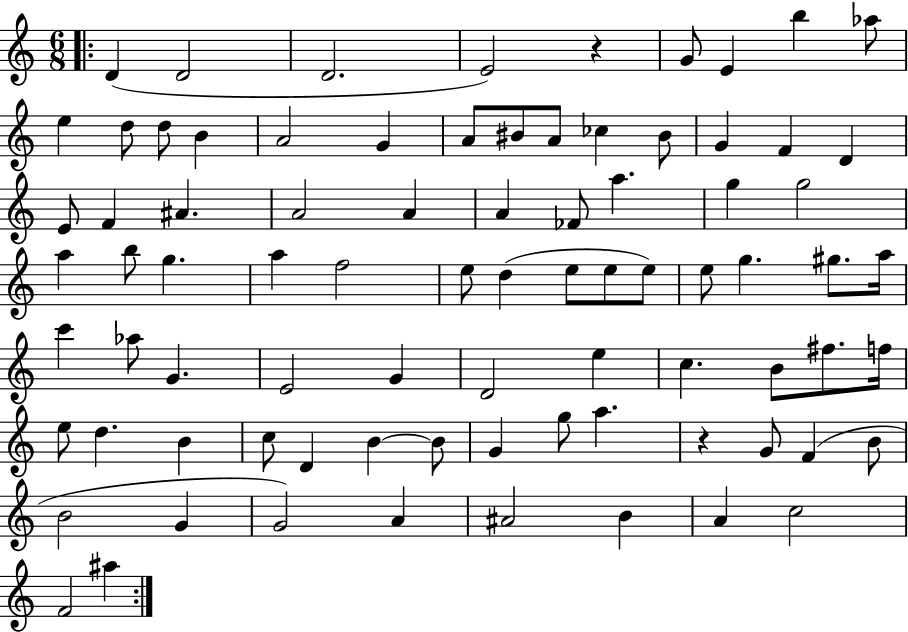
D4/q D4/h D4/h. E4/h R/q G4/e E4/q B5/q Ab5/e E5/q D5/e D5/e B4/q A4/h G4/q A4/e B#4/e A4/e Cb5/q B#4/e G4/q F4/q D4/q E4/e F4/q A#4/q. A4/h A4/q A4/q Fb4/e A5/q. G5/q G5/h A5/q B5/e G5/q. A5/q F5/h E5/e D5/q E5/e E5/e E5/e E5/e G5/q. G#5/e. A5/s C6/q Ab5/e G4/q. E4/h G4/q D4/h E5/q C5/q. B4/e F#5/e. F5/s E5/e D5/q. B4/q C5/e D4/q B4/q B4/e G4/q G5/e A5/q. R/q G4/e F4/q B4/e B4/h G4/q G4/h A4/q A#4/h B4/q A4/q C5/h F4/h A#5/q